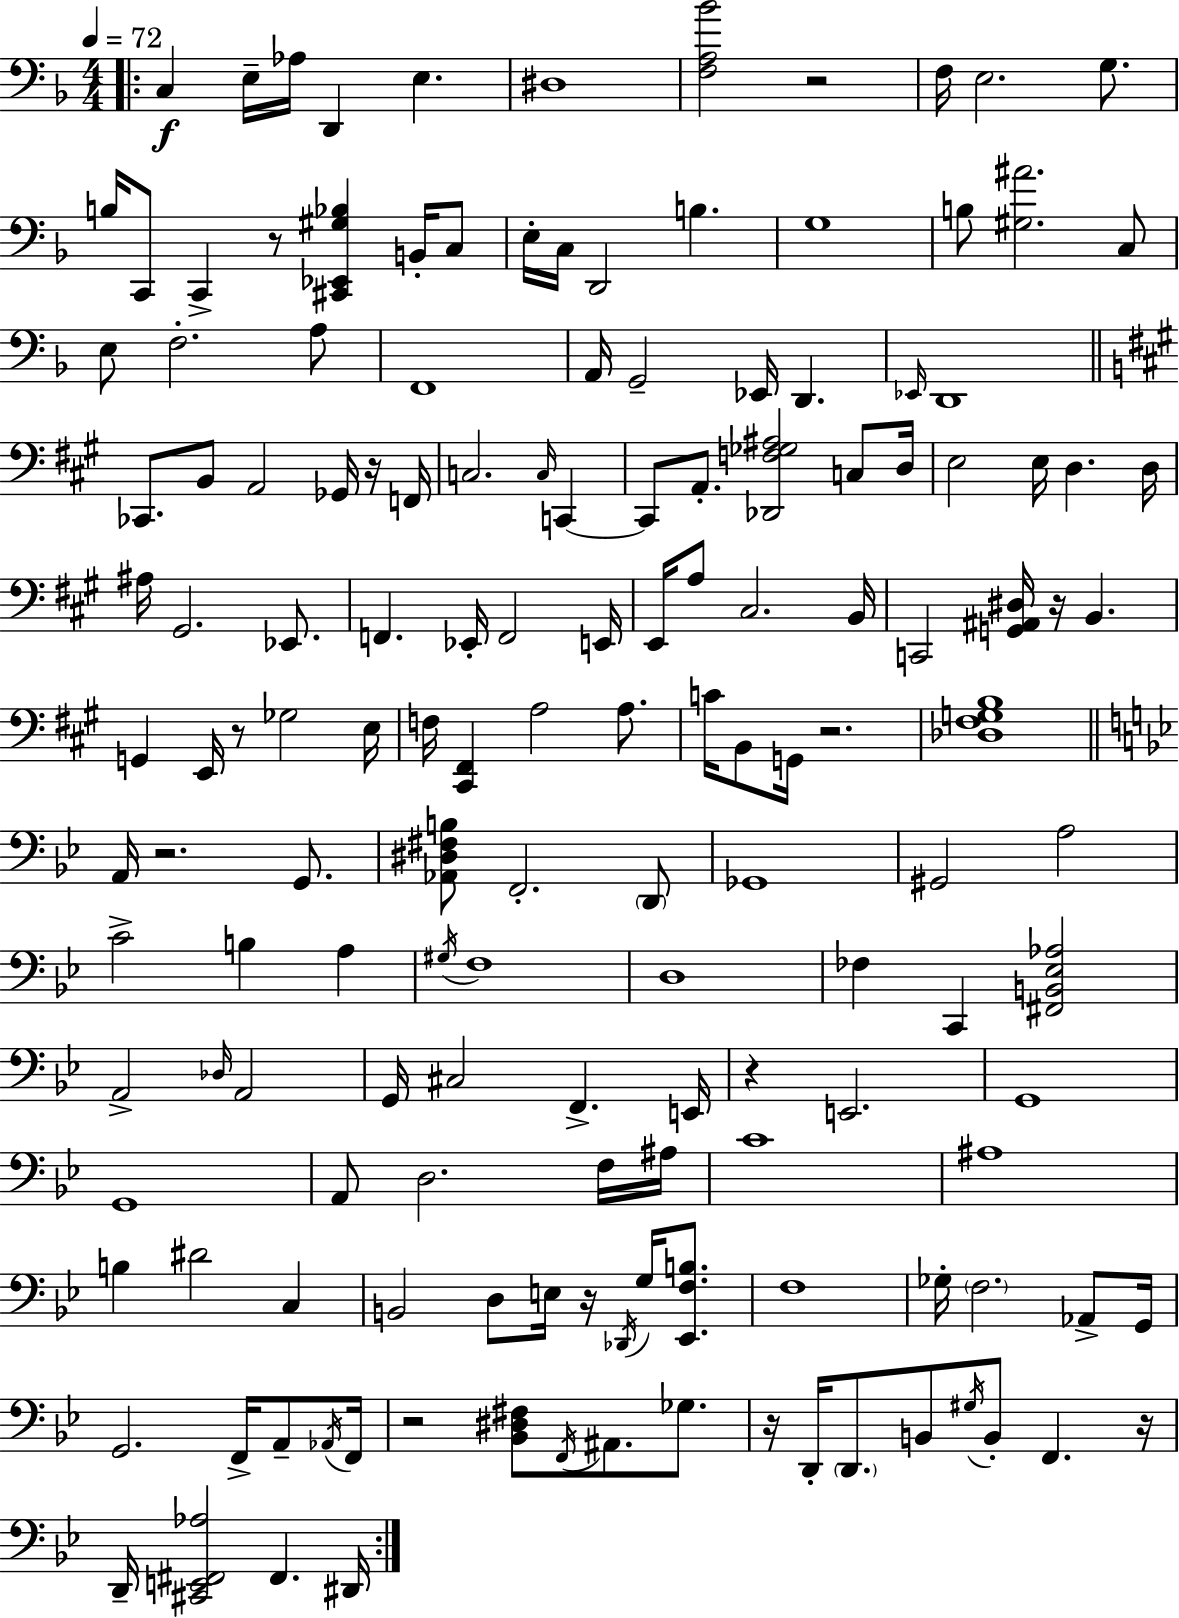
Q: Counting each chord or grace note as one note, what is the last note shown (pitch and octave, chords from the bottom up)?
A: D#2